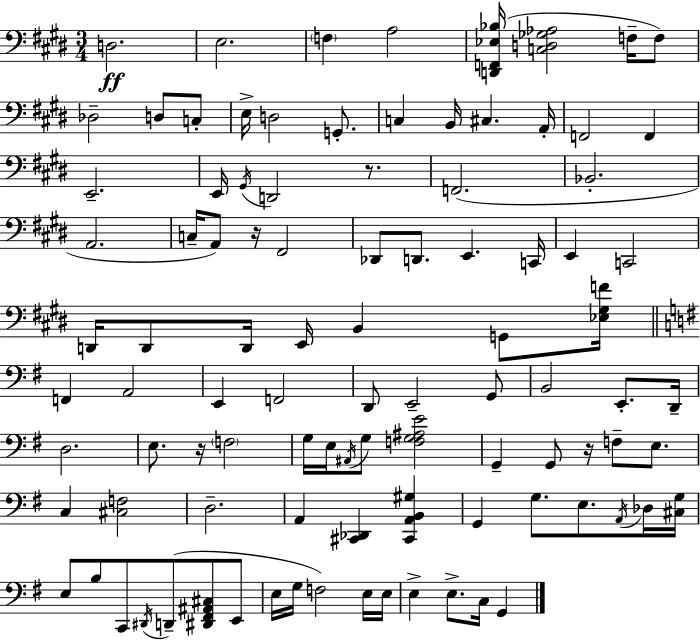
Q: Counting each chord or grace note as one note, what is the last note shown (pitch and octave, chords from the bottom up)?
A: G2